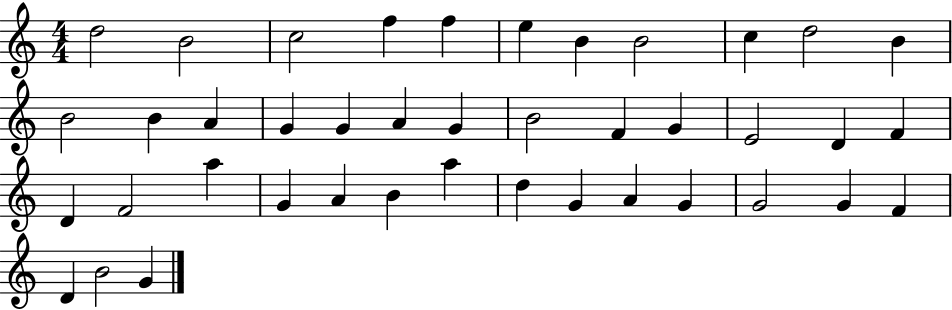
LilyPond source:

{
  \clef treble
  \numericTimeSignature
  \time 4/4
  \key c \major
  d''2 b'2 | c''2 f''4 f''4 | e''4 b'4 b'2 | c''4 d''2 b'4 | \break b'2 b'4 a'4 | g'4 g'4 a'4 g'4 | b'2 f'4 g'4 | e'2 d'4 f'4 | \break d'4 f'2 a''4 | g'4 a'4 b'4 a''4 | d''4 g'4 a'4 g'4 | g'2 g'4 f'4 | \break d'4 b'2 g'4 | \bar "|."
}